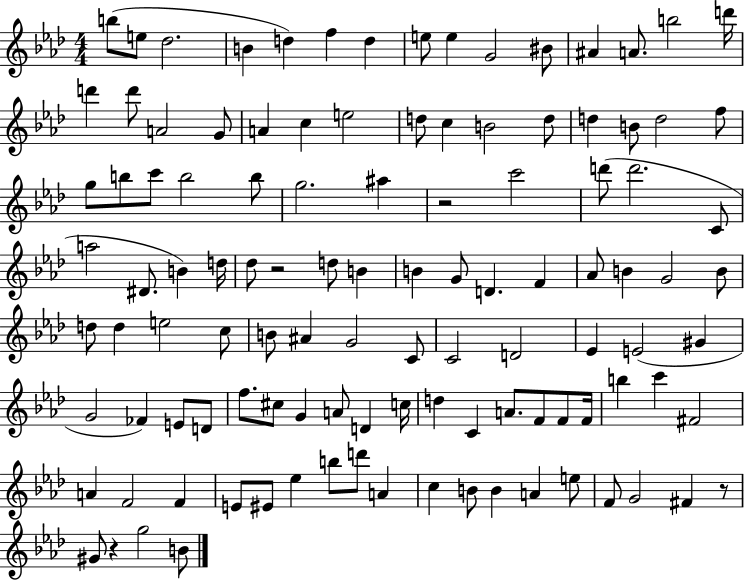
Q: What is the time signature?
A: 4/4